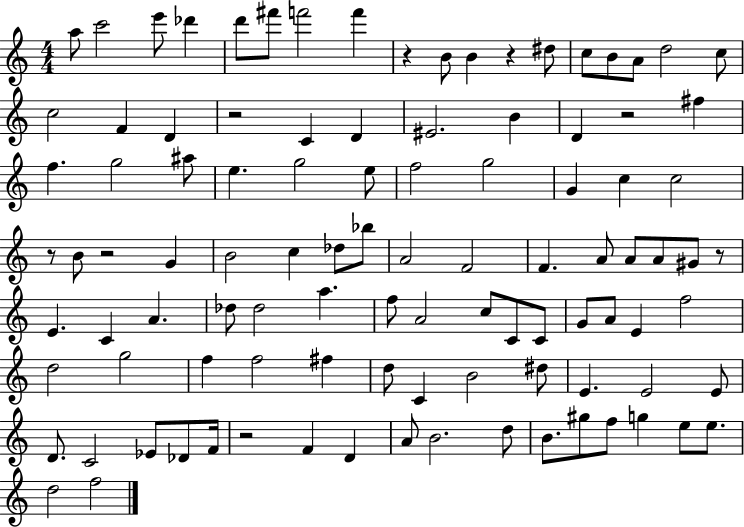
{
  \clef treble
  \numericTimeSignature
  \time 4/4
  \key c \major
  a''8 c'''2 e'''8 des'''4 | d'''8 fis'''8 f'''2 f'''4 | r4 b'8 b'4 r4 dis''8 | c''8 b'8 a'8 d''2 c''8 | \break c''2 f'4 d'4 | r2 c'4 d'4 | eis'2. b'4 | d'4 r2 fis''4 | \break f''4. g''2 ais''8 | e''4. g''2 e''8 | f''2 g''2 | g'4 c''4 c''2 | \break r8 b'8 r2 g'4 | b'2 c''4 des''8 bes''8 | a'2 f'2 | f'4. a'8 a'8 a'8 gis'8 r8 | \break e'4. c'4 a'4. | des''8 des''2 a''4. | f''8 a'2 c''8 c'8 c'8 | g'8 a'8 e'4 f''2 | \break d''2 g''2 | f''4 f''2 fis''4 | d''8 c'4 b'2 dis''8 | e'4. e'2 e'8 | \break d'8. c'2 ees'8 des'8 f'16 | r2 f'4 d'4 | a'8 b'2. d''8 | b'8. gis''8 f''8 g''4 e''8 e''8. | \break d''2 f''2 | \bar "|."
}